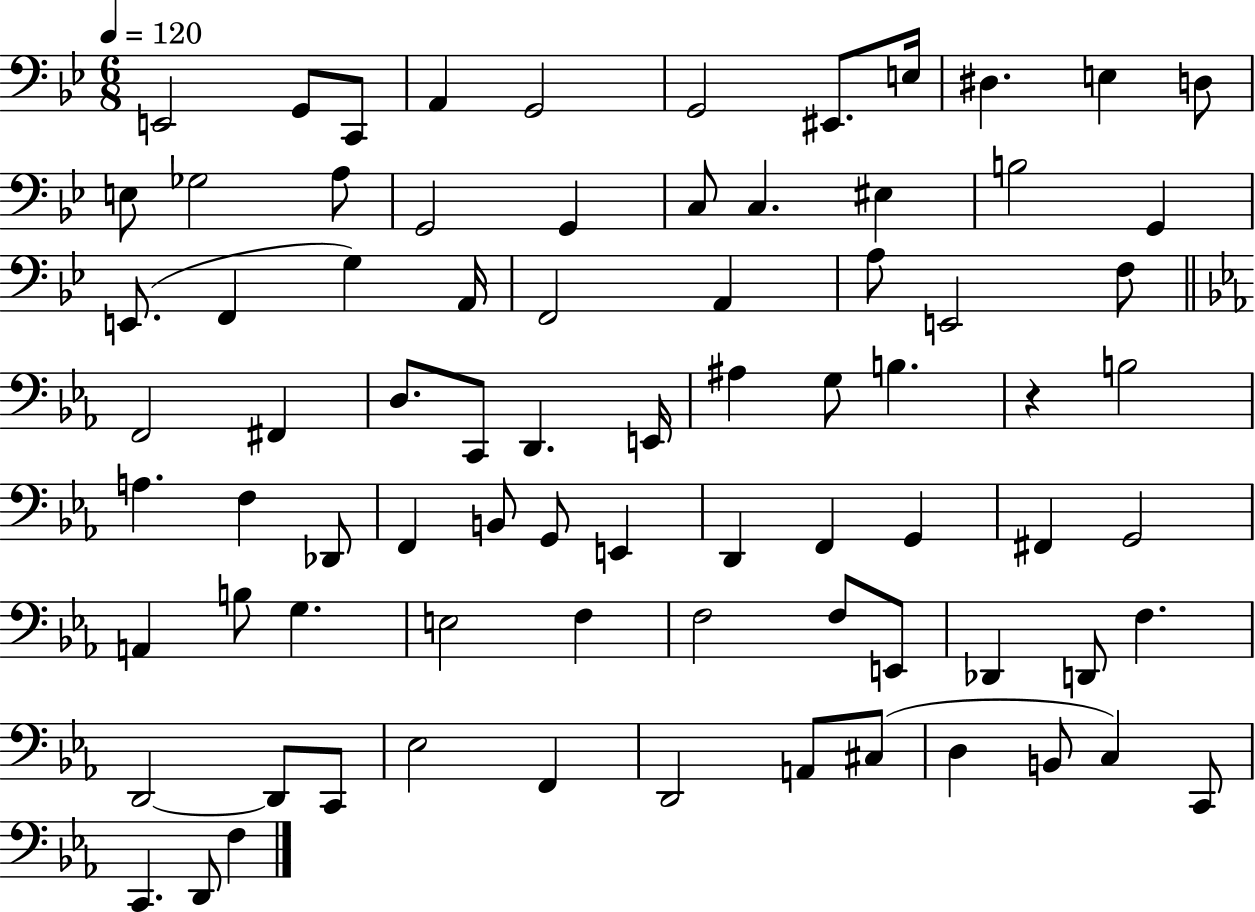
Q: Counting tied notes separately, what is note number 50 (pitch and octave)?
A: G2